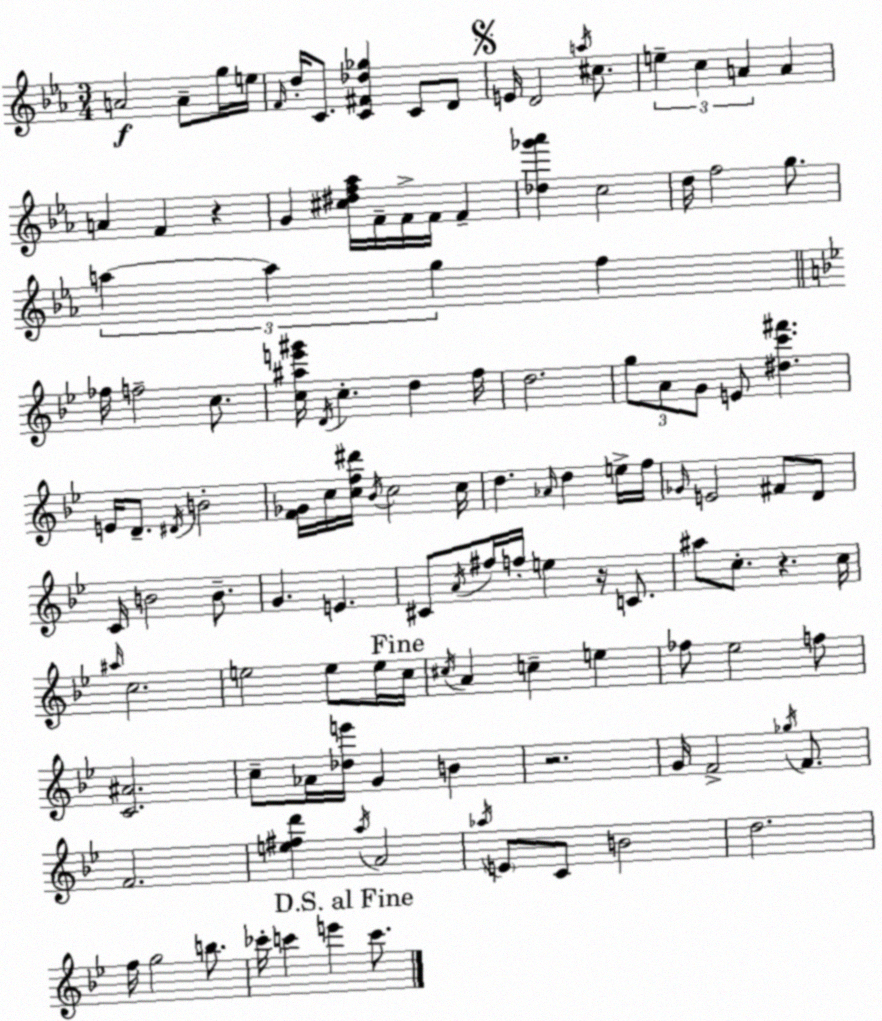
X:1
T:
M:3/4
L:1/8
K:Eb
!f!=A4 !tenuto!=A g/2 =e/2 | {F/2} .d/2 C3/2 [C^F_d_g]2 C =D !segno!| =E/2 D4 {/=a/2} ^c3/2 | (3!tenuto!=e2 c2 =A2 =A2 |
=A2 F2 z2 | G2 [^c^dfa]/2 !tenuto!F/2 !accent!F/2 F/2 !tenuto!F2 | [_d_g'a']2 c4 | d/2 f4 g3/2 |
(3=a2- =a2 g2 f2 ||
K:Gm
_f/2 !tenuto!=f4 c3/2 | [c^a=e'^g']/2 {/D/2} .c3 d2 f/2 | d6 | (3g A G =E [^dc'^f']3 |
=E/2 !tenuto!D3/2 {/^D/2} .=B4 | [F_G]/2 c/2 [cf^d']/2 {/B/2} c4 c/2 | d3 {_A/2} d2 !accent!=e/2 f/2 | {_G/2} =E4 ^F D |
C/2 =B4 !tenuto!=B3/2 | G3 =E3 | ^C {/A/2} ^f/2 .=f/2 =e2 z/2 =C3/2 | ^a .c3/2 z3 c/2 |
{^a/2} c6 | =e4 =e =e/2 c/2 "^Fine"| {/^c/2} A2 !tenuto!=c2 =e2 | _f e4 =f |
[C^A]6 | !tenuto!c _A/2 [_d=e']/2 G2 =B2 | z6 | G/2 !accent!F4 {/_g/2} F3/2 |
F6 | [=e^fd']2 {/a/2} A4 | {/_a/2} =E C =B4 | d6 |
f/2 g4 =b3/2 | ._c'/2 =c'2 =e'2 =c'3/2 "^D.S. al Fine"|]